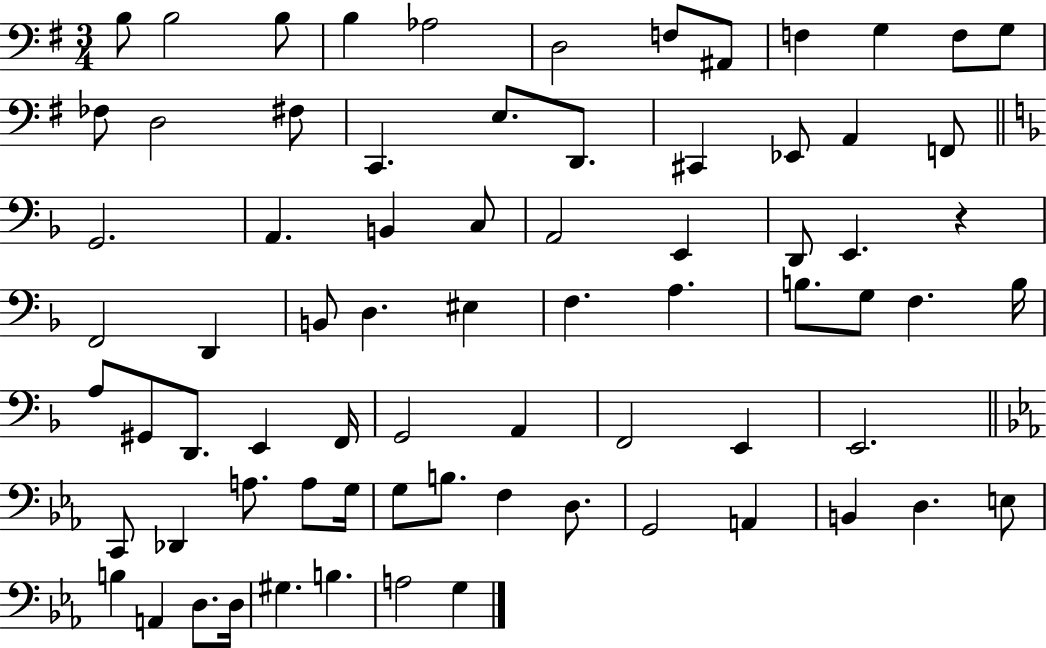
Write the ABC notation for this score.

X:1
T:
M:3/4
L:1/8
K:G clef=bass
B, B,4 B, | B,2 _A,4 | D,4 =F, ^A,, | =F,2 G,2 =F, G, |
_F, D,4 ^F, | C,,3 E,3/2 D,,3/2 | ^C,,2 _E,, A,,2 =F,, ||
K:F clef=bass
G,,6 | A,,3 =B,,2 C, | A,,4 E,,2 | D,, E,,3 z2 |
F,,4 D,,2 | =B,, D,3 ^E,2 | F,3 A,3 | =B,3/2 G, F,3 =B,/2 |
A, ^G,, D,,3/2 E,,2 F,,/2 | G,,4 A,,2 | F,,4 E,,2 | E,,6 ||
K:Eb clef=bass
C,, _D,,2 =A,3/2 =A, G,/2 | G, =B,3/2 F,2 D,3/2 | G,,4 =A,,2 | =B,,2 D,3 =E, |
=B,2 =A,,2 D,3/2 D,/2 | ^G,3 =B,3 | =A,4 G,2 |]